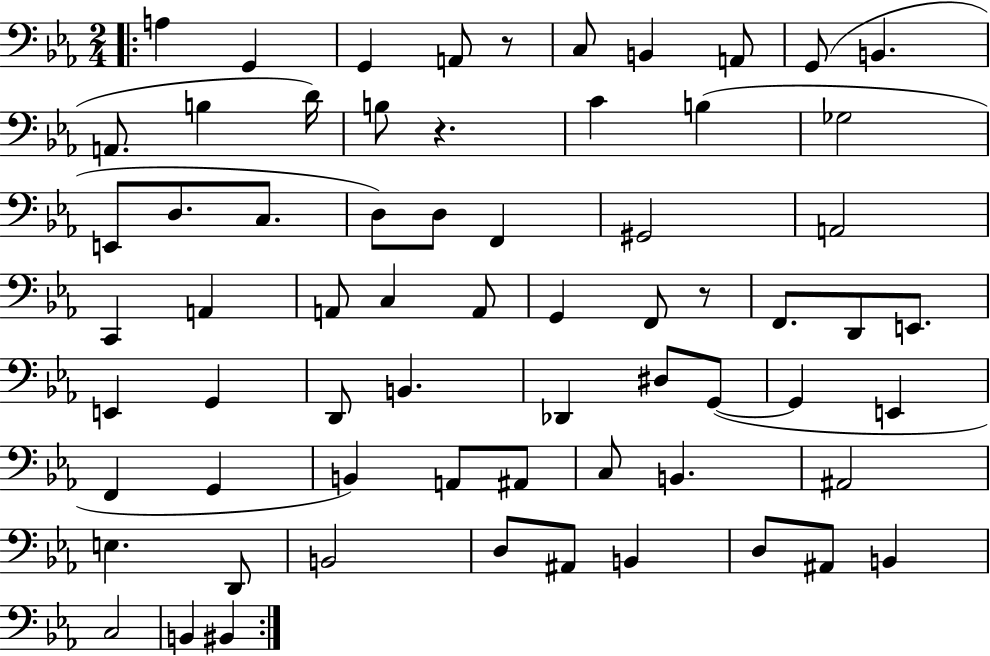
{
  \clef bass
  \numericTimeSignature
  \time 2/4
  \key ees \major
  \repeat volta 2 { \bar ".|:" a4 g,4 | g,4 a,8 r8 | c8 b,4 a,8 | g,8( b,4. | \break a,8. b4 d'16) | b8 r4. | c'4 b4( | ges2 | \break e,8 d8. c8. | d8) d8 f,4 | gis,2 | a,2 | \break c,4 a,4 | a,8 c4 a,8 | g,4 f,8 r8 | f,8. d,8 e,8. | \break e,4 g,4 | d,8 b,4. | des,4 dis8 g,8~( | g,4 e,4 | \break f,4 g,4 | b,4) a,8 ais,8 | c8 b,4. | ais,2 | \break e4. d,8 | b,2 | d8 ais,8 b,4 | d8 ais,8 b,4 | \break c2 | b,4 bis,4 | }
}